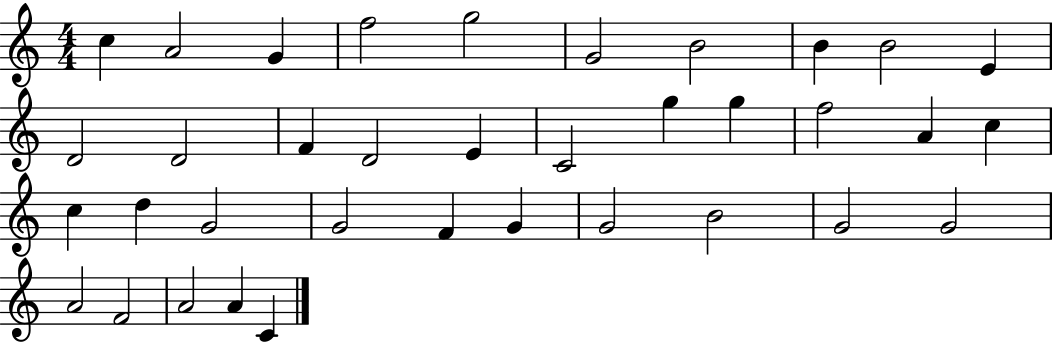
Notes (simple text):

C5/q A4/h G4/q F5/h G5/h G4/h B4/h B4/q B4/h E4/q D4/h D4/h F4/q D4/h E4/q C4/h G5/q G5/q F5/h A4/q C5/q C5/q D5/q G4/h G4/h F4/q G4/q G4/h B4/h G4/h G4/h A4/h F4/h A4/h A4/q C4/q